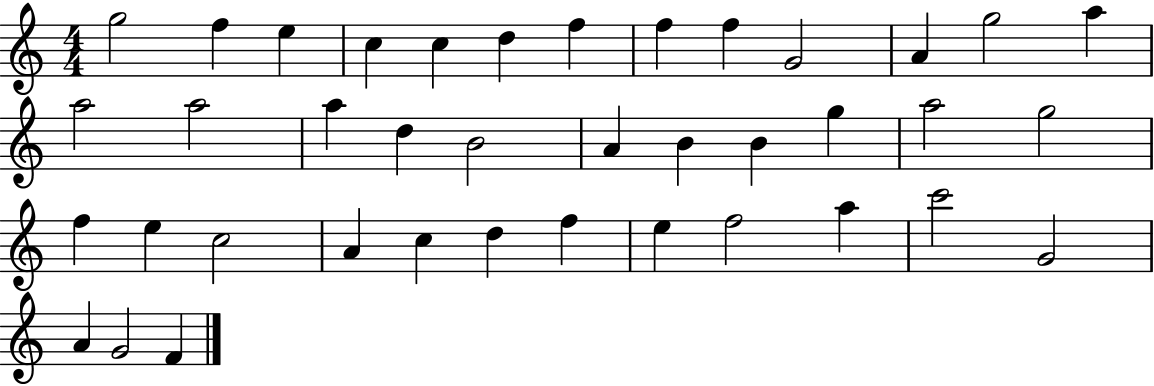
G5/h F5/q E5/q C5/q C5/q D5/q F5/q F5/q F5/q G4/h A4/q G5/h A5/q A5/h A5/h A5/q D5/q B4/h A4/q B4/q B4/q G5/q A5/h G5/h F5/q E5/q C5/h A4/q C5/q D5/q F5/q E5/q F5/h A5/q C6/h G4/h A4/q G4/h F4/q